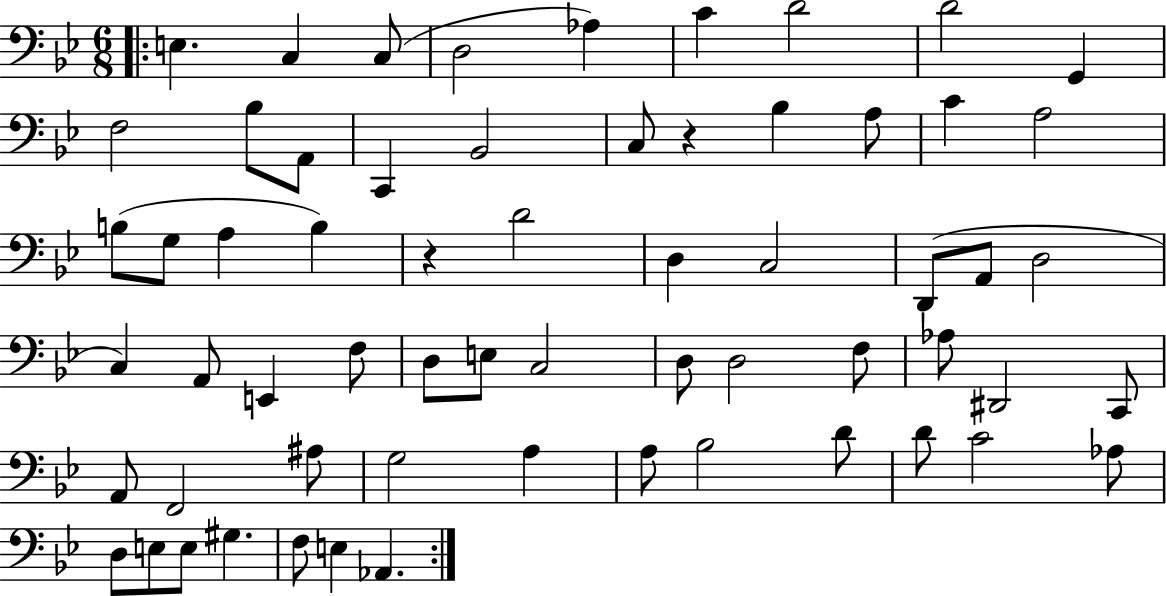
E3/q. C3/q C3/e D3/h Ab3/q C4/q D4/h D4/h G2/q F3/h Bb3/e A2/e C2/q Bb2/h C3/e R/q Bb3/q A3/e C4/q A3/h B3/e G3/e A3/q B3/q R/q D4/h D3/q C3/h D2/e A2/e D3/h C3/q A2/e E2/q F3/e D3/e E3/e C3/h D3/e D3/h F3/e Ab3/e D#2/h C2/e A2/e F2/h A#3/e G3/h A3/q A3/e Bb3/h D4/e D4/e C4/h Ab3/e D3/e E3/e E3/e G#3/q. F3/e E3/q Ab2/q.